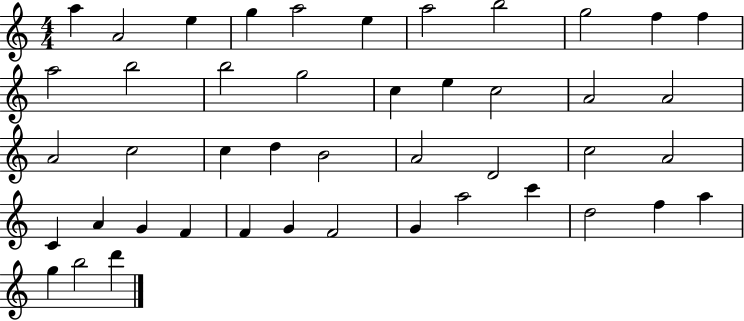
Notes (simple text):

A5/q A4/h E5/q G5/q A5/h E5/q A5/h B5/h G5/h F5/q F5/q A5/h B5/h B5/h G5/h C5/q E5/q C5/h A4/h A4/h A4/h C5/h C5/q D5/q B4/h A4/h D4/h C5/h A4/h C4/q A4/q G4/q F4/q F4/q G4/q F4/h G4/q A5/h C6/q D5/h F5/q A5/q G5/q B5/h D6/q